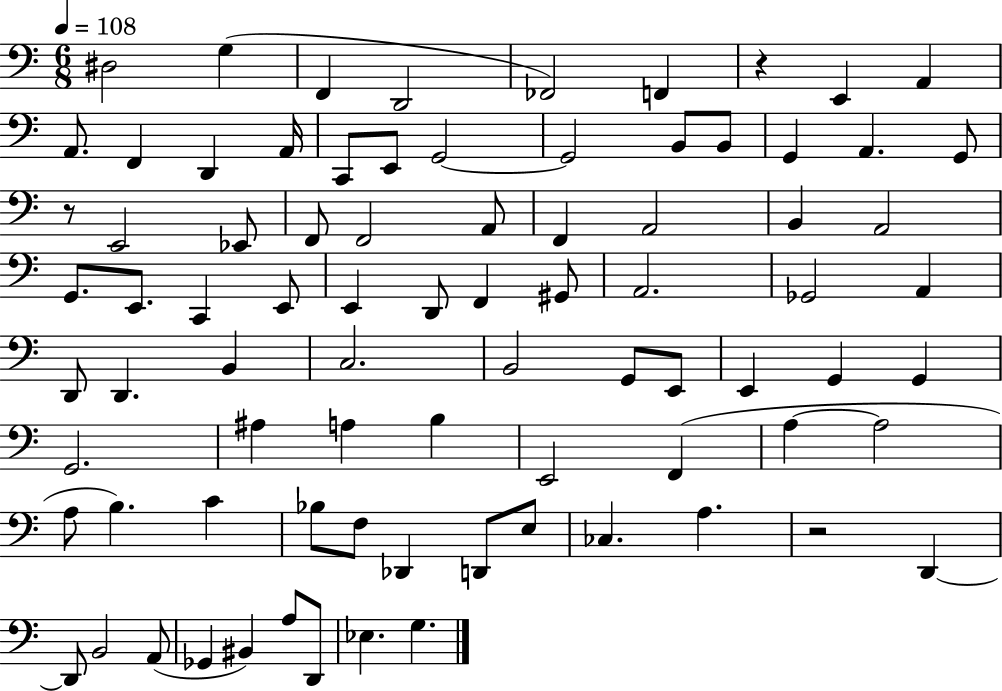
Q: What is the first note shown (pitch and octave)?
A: D#3